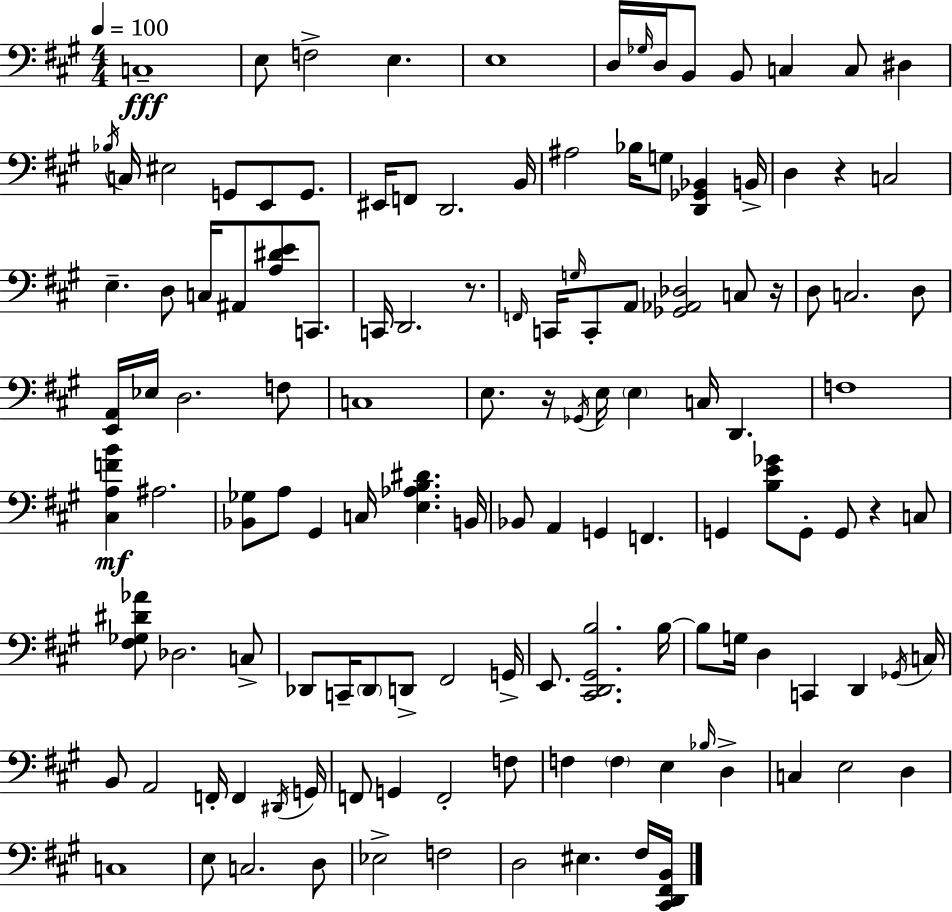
X:1
T:
M:4/4
L:1/8
Q:1/4=100
K:A clef=bass
!fff!!tenuto!=C,8 | E, !accent!=F,4 E,3 | E,8 | D,/2 {_G,/2} D,/2 B,, B,, =C,2 =C, ^D,2 |
{/_B,/2} =C,/2 ^E,4 =G,, =E,, =G,,3/2 | ^E,,/2 =F,, D,,6 B,,/2 | ^A,4 _B,/2 =G, [D,,_G,,_B,,]2 !accent!=B,,/2 | D,2 z2 =C,4 |
!tenuto!E,3 D, =C,/2 ^A,, [=A,^DE] =C,,3/2 | =C,,/2 D,,6 z3/2 | {=F,,/2} =C,,/2 {=G,/2} .=C,, A,, [_G,,_A,,_D,]4 =C, z/2 | D, =C,6 D, |
[E,,A,,]/2 _E,/2 D,6 =F, | =C,8 | E,3/2 z/2 {/_G,,/2} E,/2 E,2 =C,/2 D,,3 | =F,8 |
!mf![C,A,=FB]2 ^A,6 | [_B,,_G,] A, ^G,,2 =C,/2 [E,_A,=B,^D]3 =B,,/2 | _B,, A,,2 =G,,2 =F,,3 | =G,,2 [B,E_G] .=G,, =G,, z2 =C, |
[F,_G,^D_A] _D,6 !accent!=C, | _D,, !tenuto!=C,,/2 _D,, !accent!=D,, F,,4 !accent!=G,,/2 | E,,3/2 [C,,D,,G,,B,]6 B,/2- | B, =G,/2 D,2 =C,,2 D,,2 {/_G,,/2} =C,/2 |
B,, A,,4 .=F,,/2 =F,,2 {/^D,,/2} =G,,/2 | =F,, =G,,2 .=F,,4 =F, | =F,2 =F,2 E,2 {_B,/2} !accent!D,2 | =C,2 E,4 D,2 |
=C,8 | E, =C,6 D, | !accent!_E,4 =F,4 | D,4 ^E,3 F,/2 [C,,D,,F,,B,,]/2 |]